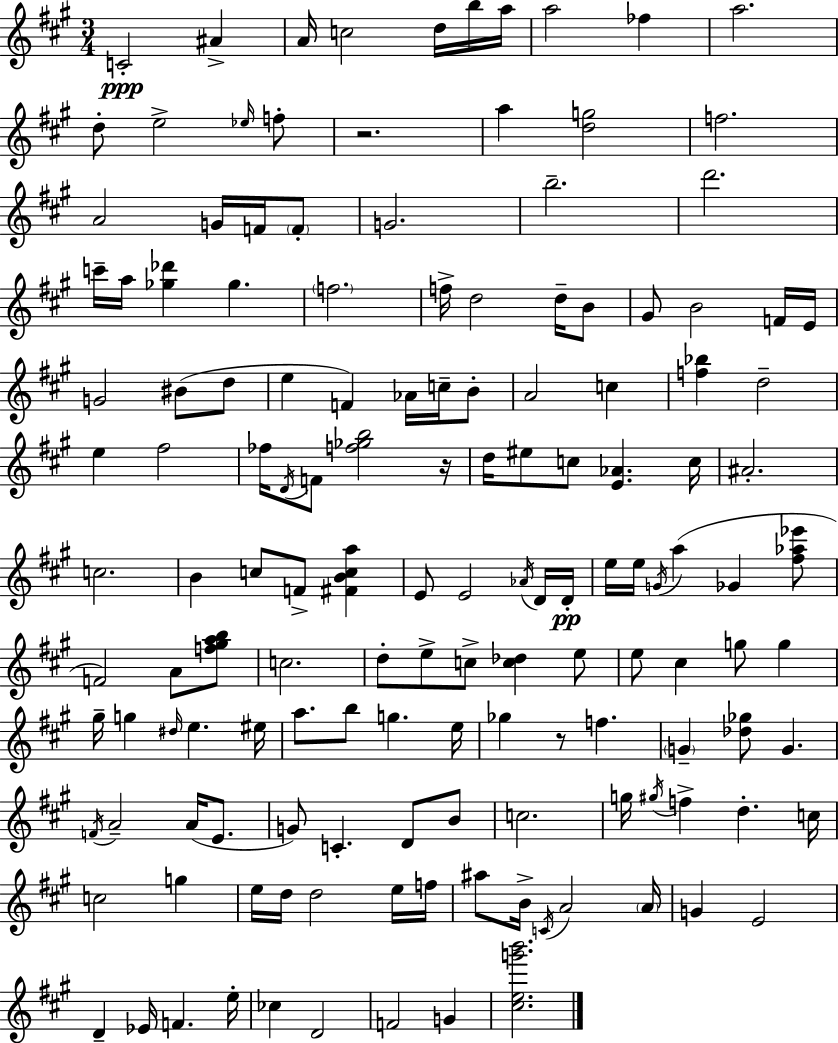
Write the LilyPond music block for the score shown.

{
  \clef treble
  \numericTimeSignature
  \time 3/4
  \key a \major
  c'2-.\ppp ais'4-> | a'16 c''2 d''16 b''16 a''16 | a''2 fes''4 | a''2. | \break d''8-. e''2-> \grace { ees''16 } f''8-. | r2. | a''4 <d'' g''>2 | f''2. | \break a'2 g'16 f'16 \parenthesize f'8-. | g'2. | b''2.-- | d'''2. | \break c'''16-- a''16 <ges'' des'''>4 ges''4. | \parenthesize f''2. | f''16-> d''2 d''16-- b'8 | gis'8 b'2 f'16 e'16 | \break g'2 bis'8( d''8 | e''4 f'4) aes'16 c''16-- b'8-. | a'2 c''4 | <f'' bes''>4 d''2-- | \break e''4 fis''2 | fes''16 \acciaccatura { d'16 } f'8 <f'' ges'' b''>2 r16 | d''16 eis''8 c''8 <e' aes'>4. c''16 | ais'2.-. | \break c''2. | b'4 c''8 f'8-> <fis' b' c'' a''>4 | e'8 e'2 \acciaccatura { aes'16 } d'16 d'16-.\pp | e''16 e''16 \acciaccatura { g'16 } a''4( ges'4 <fis'' aes'' ees'''>8 | \break f'2) a'8 <f'' gis'' a'' b''>8 | c''2. | d''8-. e''8-> c''8-> <c'' des''>4 e''8 | e''8 cis''4 g''8 g''4 | \break gis''16-- g''4 \grace { dis''16 } e''4. eis''16 | a''8. b''8 g''4. e''16 | ges''4 r8 f''4. | \parenthesize g'4-- <des'' ges''>8 g'4. | \break \acciaccatura { f'16 } a'2-- a'16( e'8. | g'8) c'4.-. d'8 b'8 | c''2. | g''16 \acciaccatura { gis''16 } f''4-> d''4.-. c''16 | \break c''2 g''4 | e''16 d''16 d''2 e''16 f''16 | ais''8 b'16-> \acciaccatura { c'16 } a'2 \parenthesize a'16 | g'4 e'2 | \break d'4-- ees'16 f'4. e''16-. | ces''4 d'2 | f'2 g'4 | <cis'' e'' g''' b'''>2. | \break \bar "|."
}